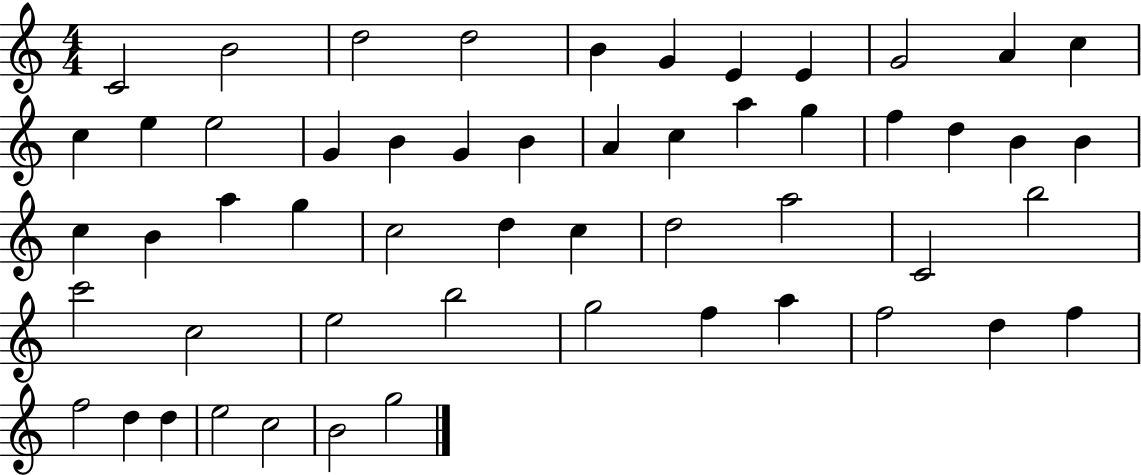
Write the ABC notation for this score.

X:1
T:
M:4/4
L:1/8
K:C
C4 B4 | d4 d4 | B2 G2 E2 E2 | G4 A2 c2 |
c2 e2 e4 | G2 B2 G2 B2 | A2 c2 a2 g2 | f2 d2 B2 B2 |
c2 B2 a2 g2 | c4 d2 c2 | d4 a4 | C4 b4 |
c'4 c4 | e4 b4 | g4 f2 a2 | f4 d2 f2 |
f4 d2 d2 | e4 c4 | B4 g4 |]